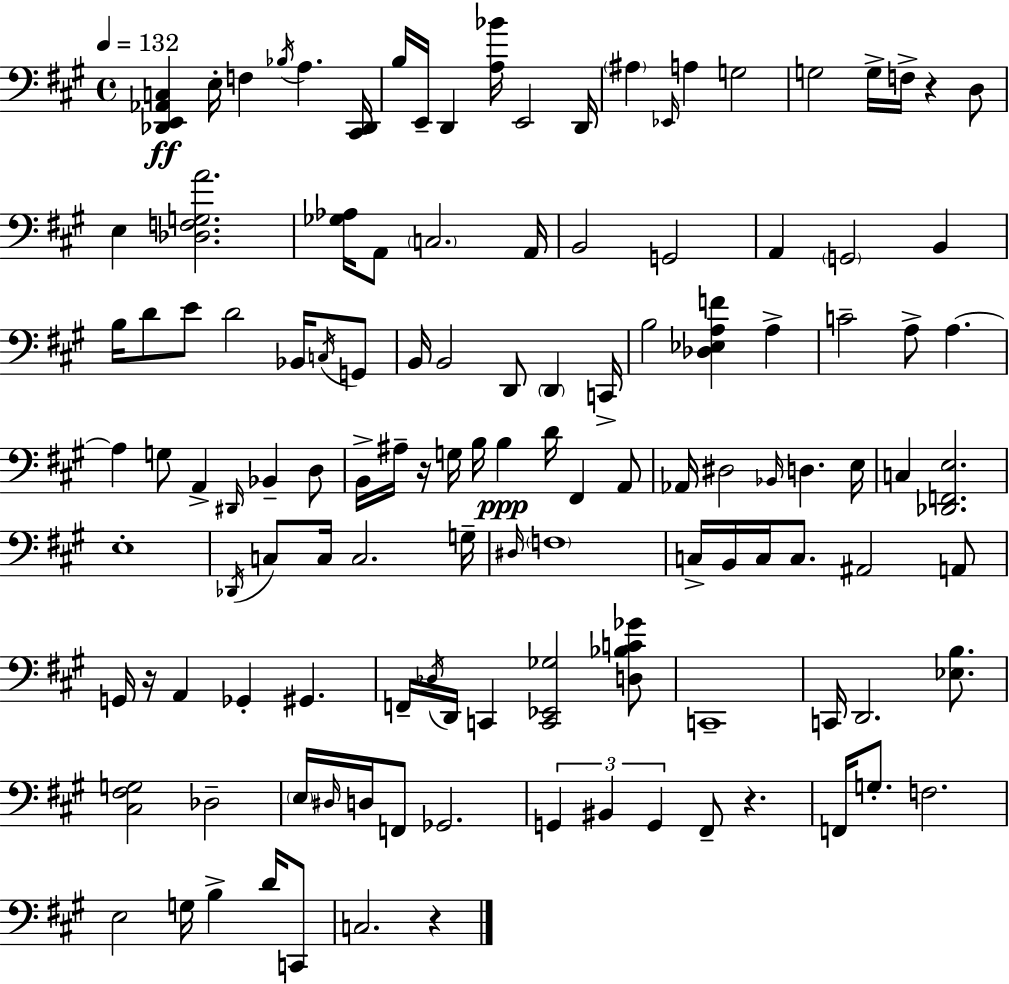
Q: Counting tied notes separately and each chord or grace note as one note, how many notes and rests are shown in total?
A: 123